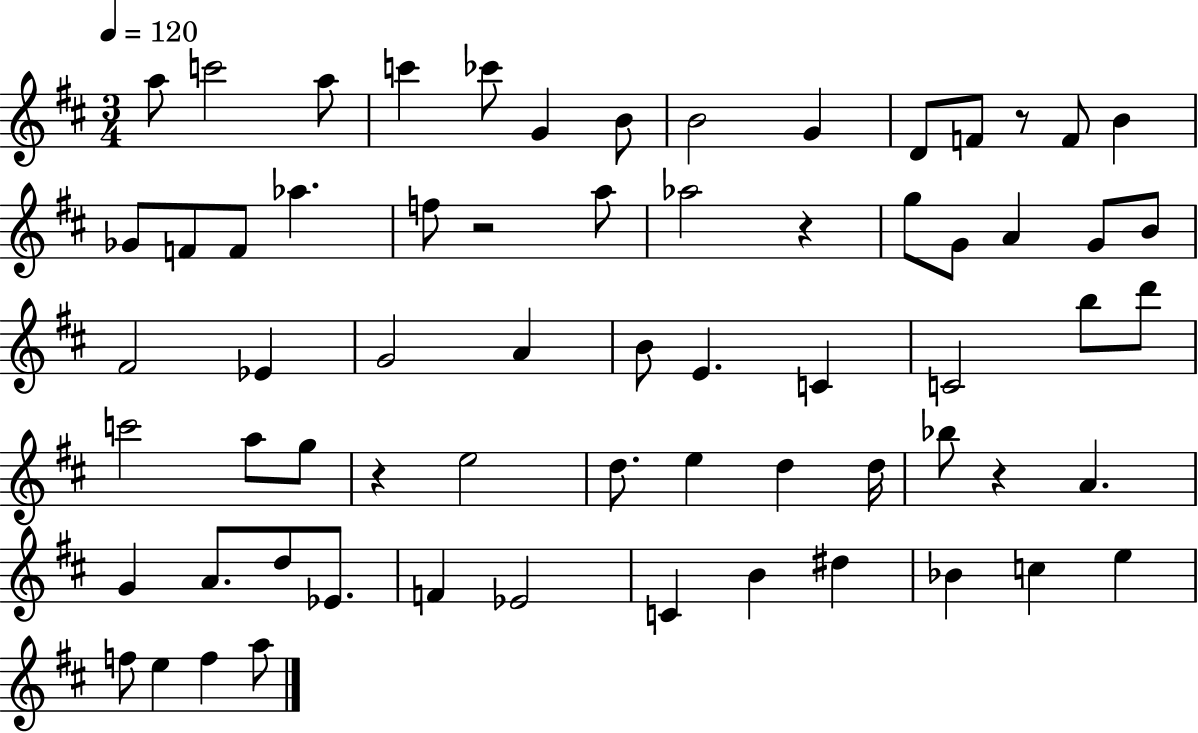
X:1
T:
M:3/4
L:1/8
Q:1/4=120
K:D
a =c'4 a | =c'2 _c' G2 B | B4 G2 | D =F z =F B2 |
_G =F =F _a3 | =f z4 a | _a4 z2 | g G A2 G B |
F4 _E2 | G4 A2 | B E3 =C2 | =C4 b d' |
=c'4 a g | z2 e4 | d3/2 e2 d2 d/2 | _b z2 A3 |
G2 A3/2 d _E3/2 | =F2 _E4 | =C2 B2 ^d2 | _B2 =c2 e2 |
=f e2 =f2 a |]